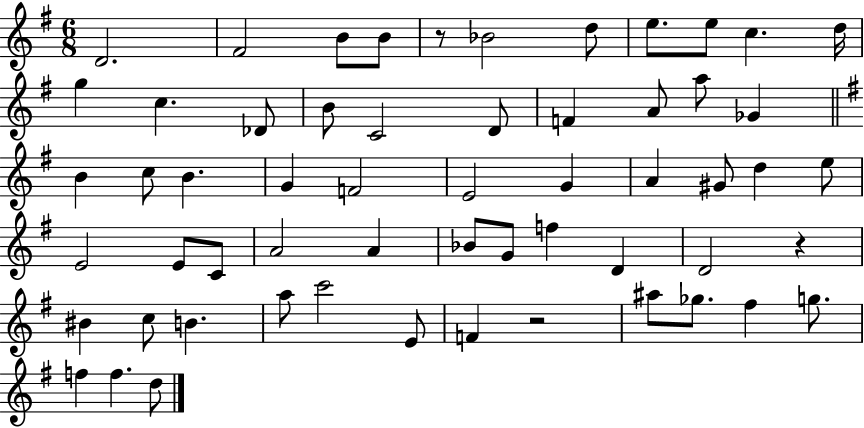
X:1
T:
M:6/8
L:1/8
K:G
D6 | F4 B B | z _B4 d | e3/2 e c3 d/2 |
g2 c3 _D | B C4 D | =F2 A a _G2 ||
K:G
B2 c B3 | G2 =F4 | E4 G2 | A2 ^G d2 e |
E4 E C | A4 A2 | _B G =f2 D2 | D4 z2 |
^B2 c =B3 | a c'4 E | =F2 z4 | ^a _g3/2 f2 =g3/2 |
=f2 =f3 d |]